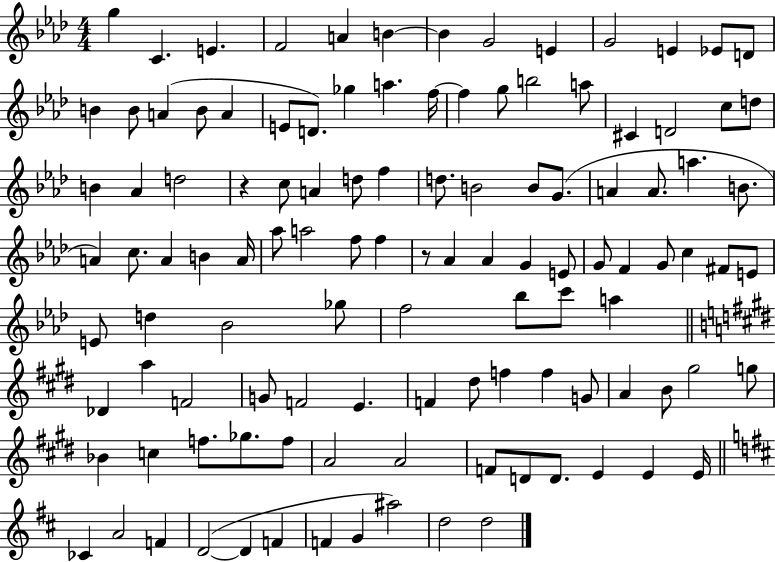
{
  \clef treble
  \numericTimeSignature
  \time 4/4
  \key aes \major
  g''4 c'4. e'4. | f'2 a'4 b'4~ | b'4 g'2 e'4 | g'2 e'4 ees'8 d'8 | \break b'4 b'8 a'4( b'8 a'4 | e'8 d'8.) ges''4 a''4. f''16~ | f''4 g''8 b''2 a''8 | cis'4 d'2 c''8 d''8 | \break b'4 aes'4 d''2 | r4 c''8 a'4 d''8 f''4 | d''8. b'2 b'8 g'8.( | a'4 a'8. a''4. b'8. | \break a'4) c''8. a'4 b'4 a'16 | aes''8 a''2 f''8 f''4 | r8 aes'4 aes'4 g'4 e'8 | g'8 f'4 g'8 c''4 fis'8 e'8 | \break e'8 d''4 bes'2 ges''8 | f''2 bes''8 c'''8 a''4 | \bar "||" \break \key e \major des'4 a''4 f'2 | g'8 f'2 e'4. | f'4 dis''8 f''4 f''4 g'8 | a'4 b'8 gis''2 g''8 | \break bes'4 c''4 f''8. ges''8. f''8 | a'2 a'2 | f'8 d'8 d'8. e'4 e'4 e'16 | \bar "||" \break \key d \major ces'4 a'2 f'4 | d'2~( d'4 f'4 | f'4 g'4 ais''2) | d''2 d''2 | \break \bar "|."
}